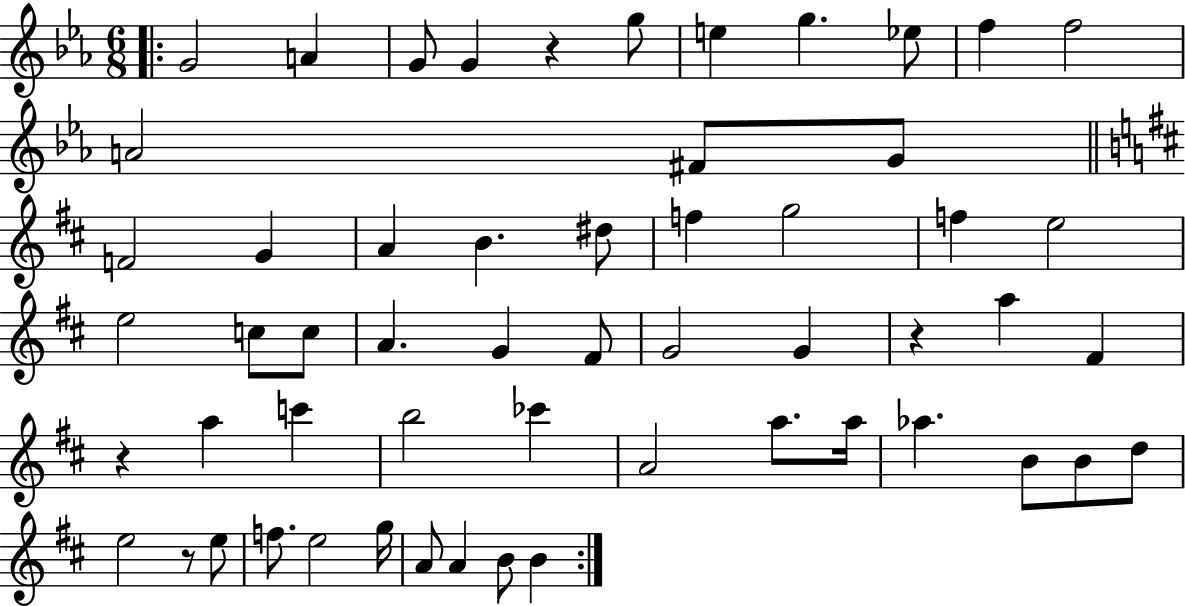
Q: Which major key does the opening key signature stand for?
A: Eb major